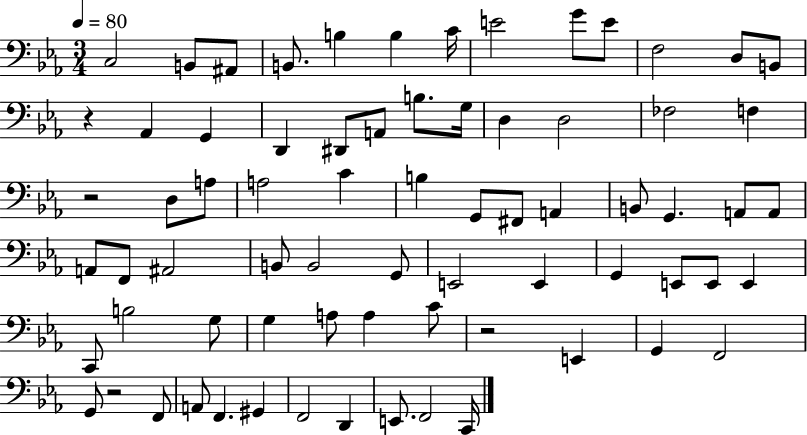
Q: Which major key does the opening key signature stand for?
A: Eb major